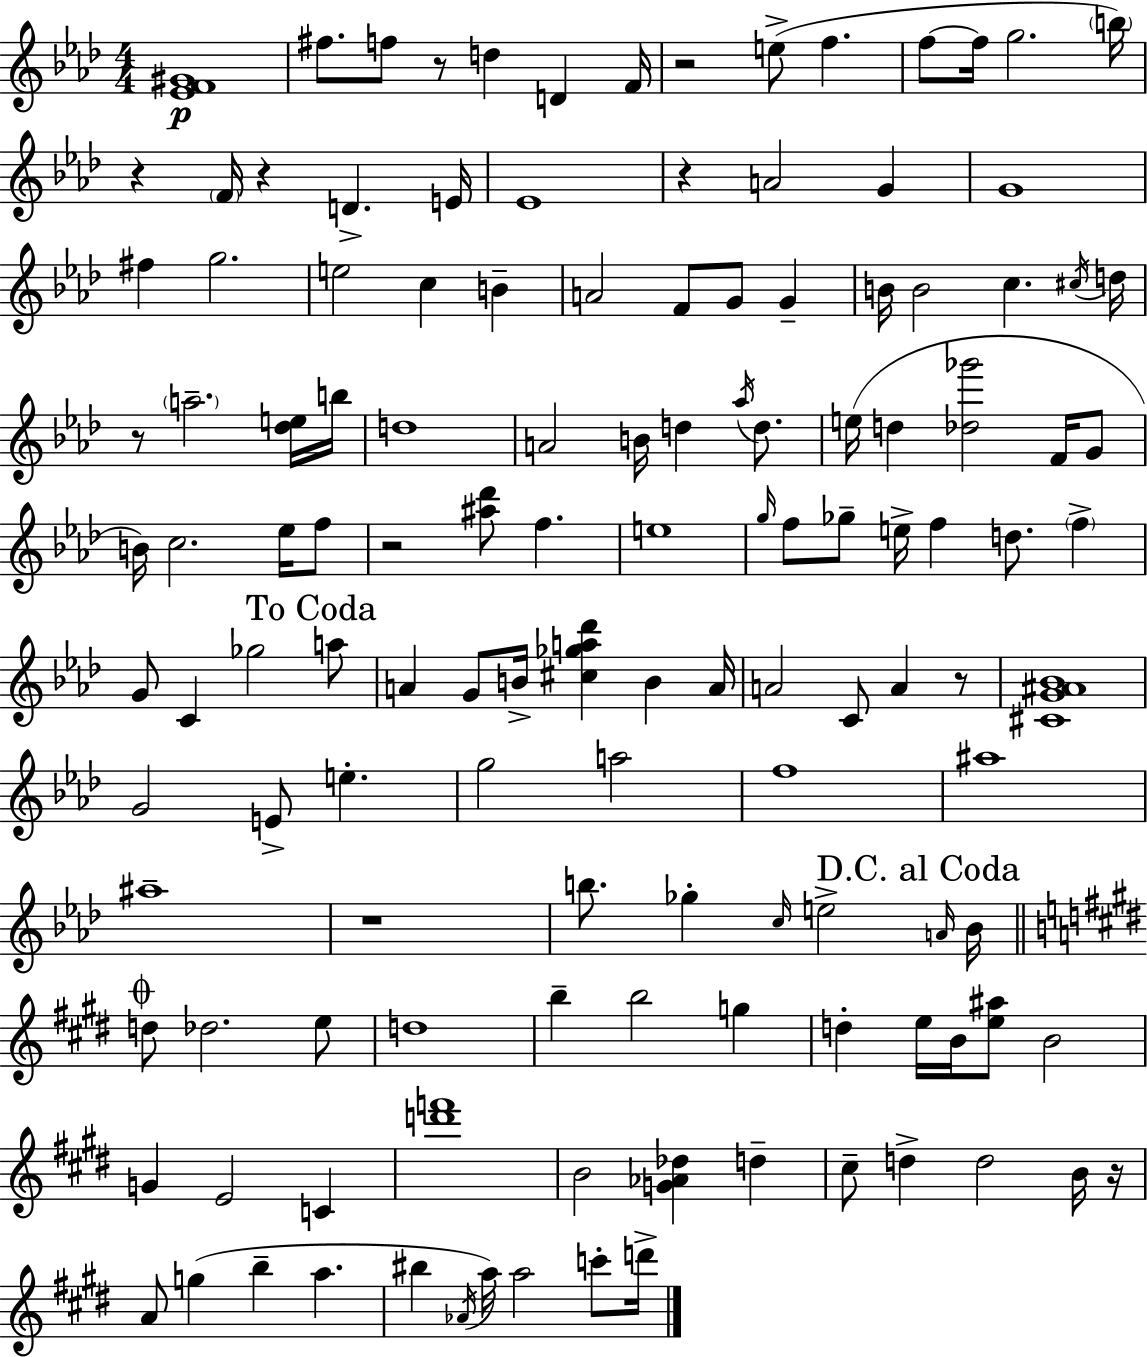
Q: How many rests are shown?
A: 10